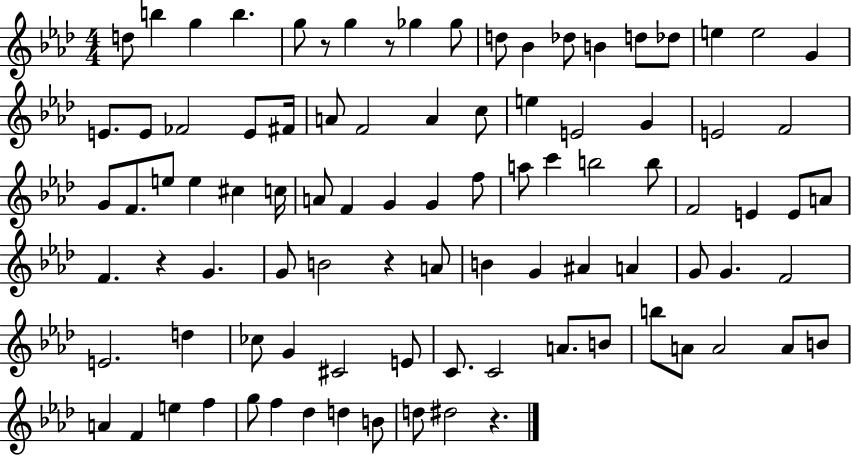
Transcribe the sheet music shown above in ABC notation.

X:1
T:
M:4/4
L:1/8
K:Ab
=d =b2 g2 =b3 | g z g2 z _g2 _g | =d B2 _d =B2 =d _d | =e2 =e4 G2 |
=E3/2 =E _F4 =E ^F/2 | =A F4 =A2 c | =e2 =E4 G2 | =E4 F4 |
G F3/2 =e =e2 ^c2 =c/2 | =A F2 G2 G2 f | =a c'2 =b4 =b | F4 =E2 =E =A |
F3 z2 G3 | G =B4 z2 =A | =B2 G2 ^A2 =A2 | G G3 F4 |
=E6 =d2 | _c G2 ^C4 =E | C3/2 C4 =A3/2 =B | =b =A =A4 =A =B |
=A2 F2 =e2 f2 | g f2 d2 =d2 =B | =d ^d4 z3 |]